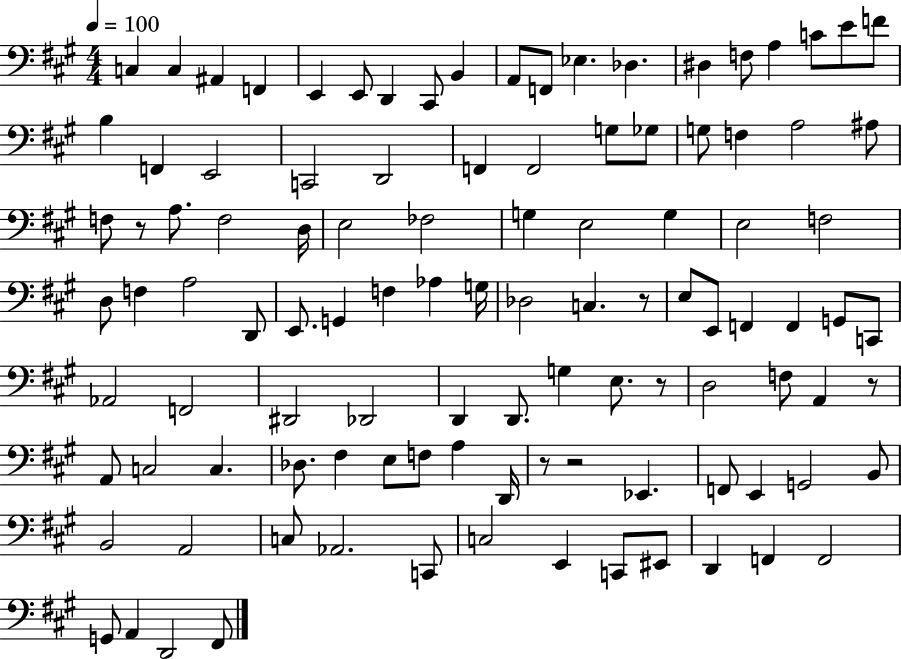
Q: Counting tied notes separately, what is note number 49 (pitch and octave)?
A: G2